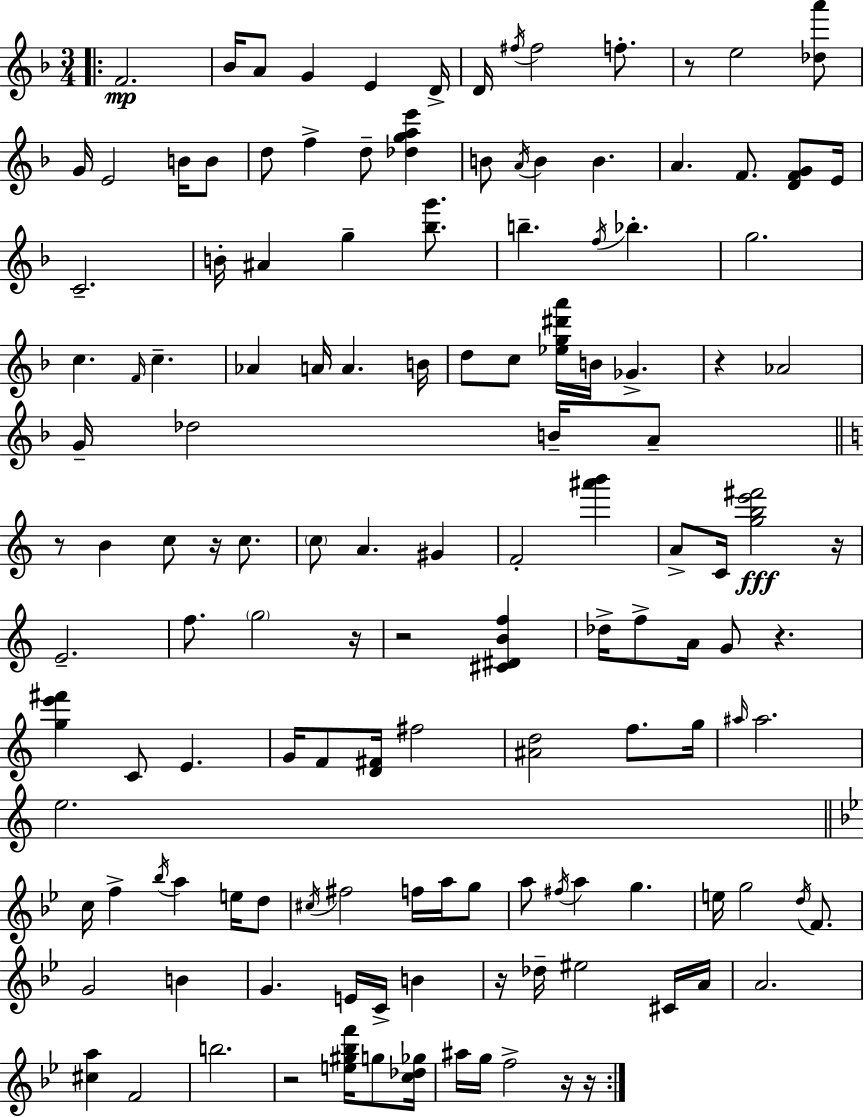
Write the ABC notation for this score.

X:1
T:
M:3/4
L:1/8
K:Dm
|: !mp!F6 | B/2 A G2 E2 !accent!D/2 | D/2 {/^f/2} ^f4 .=f3/2 | z e4 [_da'] |
G/2 E4 =B/2 =B | d !accent!f2 !tenuto!d [_dgae']2 | =B {/A/2} =B2 =B3 | A3 F3/2 [DFG] E/2 |
!tenuto!C6 | .=B/2 ^A2 !tenuto!g2 [_bg']3/2 | !tenuto!=b3 {/f/2} ._b3 | g6 |
c3 {F/2} !tenuto!c3 | _A2 =A/2 =A3 =B/2 | d c [_eg^d'a']/2 =B/2 !accent!_G3 | z2 _A4 |
!tenuto!G/2 _d4 !tenuto!=B/2 !tenuto!A ||
K:C
z B2 c z/2 c3/2 | c A3 ^G2 | .F4 [^a'b']2 | !accent!A C/2 !fff![gbe'^f']4 z/2 |
!tenuto!E6 | f3/2 g4 z/2 | z4 [^C^DBf]2 | !accent!_d/2 !accent!f A/2 G z3 |
[ge'^f']2 C E3 | G/2 F [D^F]/2 ^f4 | [^Ad]4 f3/2 g/2 | {^a/2} ^a6 |
e6 ||
K:Bb
c/2 !accent!f2 {/b/2} a2 =e/2 d | {/^c/2} ^f4 =f/2 a/2 g | a {/^f/2} a2 g3 | =e/2 g4 {/d/2} F3/2 |
G4 =B2 | G3 =E/2 !accent!C/2 =B2 | z/2 !tenuto!_d/2 ^e4 ^C/2 A/2 | A6 |
[^ca]2 F4 | =b6 | z4 [=e^gbf']/2 =g [c_d_g]/2 | ^a/2 g/2 !accent!f4 z/2 z/2 :|